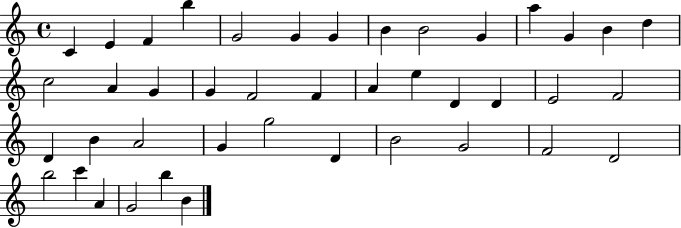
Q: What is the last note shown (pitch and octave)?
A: B4